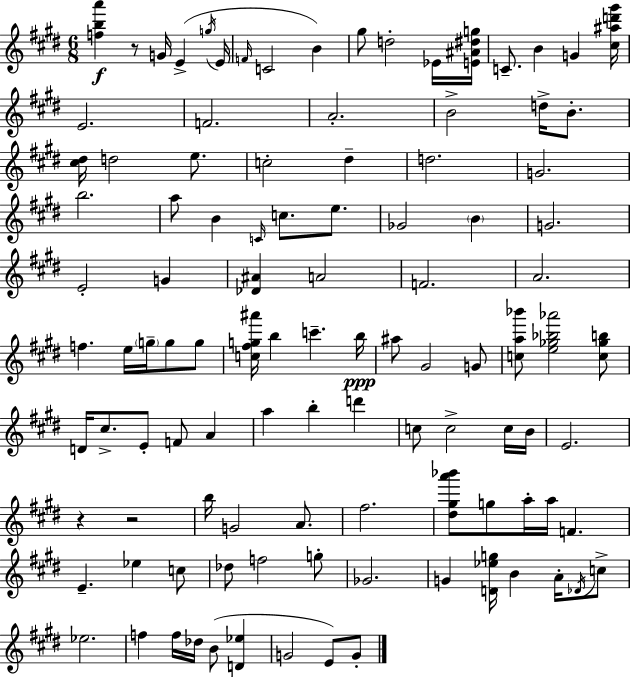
{
  \clef treble
  \numericTimeSignature
  \time 6/8
  \key e \major
  <f'' b'' a'''>4\f r8 g'16 e'4->( \acciaccatura { g''16 } e'16 | \grace { f'16 } c'2 b'4) | gis''8 d''2-. ees'16 <e' ais' dis'' g''>16 | c'8.-- b'4 g'4 <cis'' ais'' d''' gis'''>16 | \break e'2. | f'2. | a'2.-. | b'2-> d''16-> b'8.-. | \break <cis'' dis''>16 d''2 e''8. | c''2-. dis''4-- | d''2. | g'2. | \break b''2. | a''8 b'4 \grace { c'16 } c''8. e''8. | ges'2 \parenthesize b'4 | g'2. | \break e'2-. g'4 | <des' ais'>4 a'2 | f'2. | a'2. | \break f''4. e''16 \parenthesize g''16-- g''8 g''8 | <c'' fis'' g'' ais'''>16 b''4 c'''4.-- b''16\ppp | ais''8 gis'2 g'8 | <c'' a'' bes'''>8 <e'' ges'' bes'' aes'''>2 <c'' ges'' b''>8 | \break d'16 cis''8.-> e'8-. f'8 a'4 | a''4 b''4-. d'''4 | c''8 c''2-> c''16 b'16 | e'2. | \break r4 r2 | b''16 g'2 a'8. | fis''2. | <dis'' gis'' a''' bes'''>8 g''8 a''16-. a''16 f'4. | \break e'4.-- ees''4 c''8 | des''8 f''2 g''8-. | ges'2. | g'4 <d' ees'' g''>16 b'4 a'16-. \acciaccatura { des'16 } c''8-> | \break ees''2. | f''4 f''16 des''16 b'8( <d' ees''>4 | g'2 e'8) g'8-. | \bar "|."
}